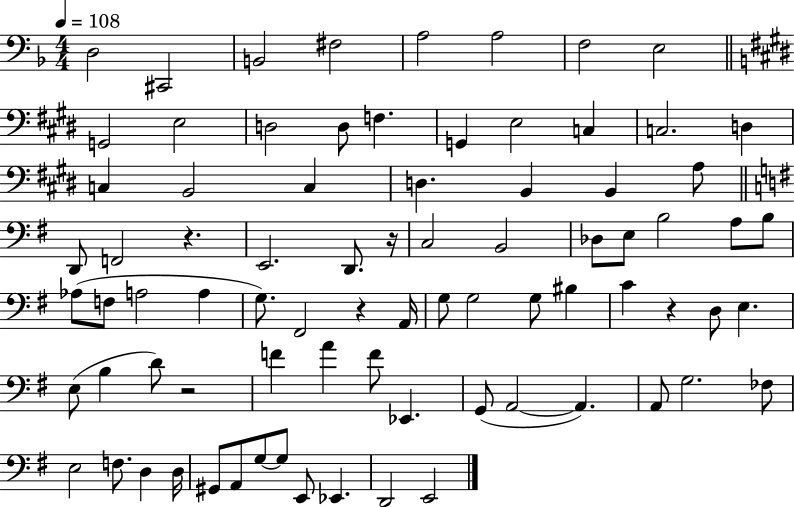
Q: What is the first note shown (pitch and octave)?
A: D3